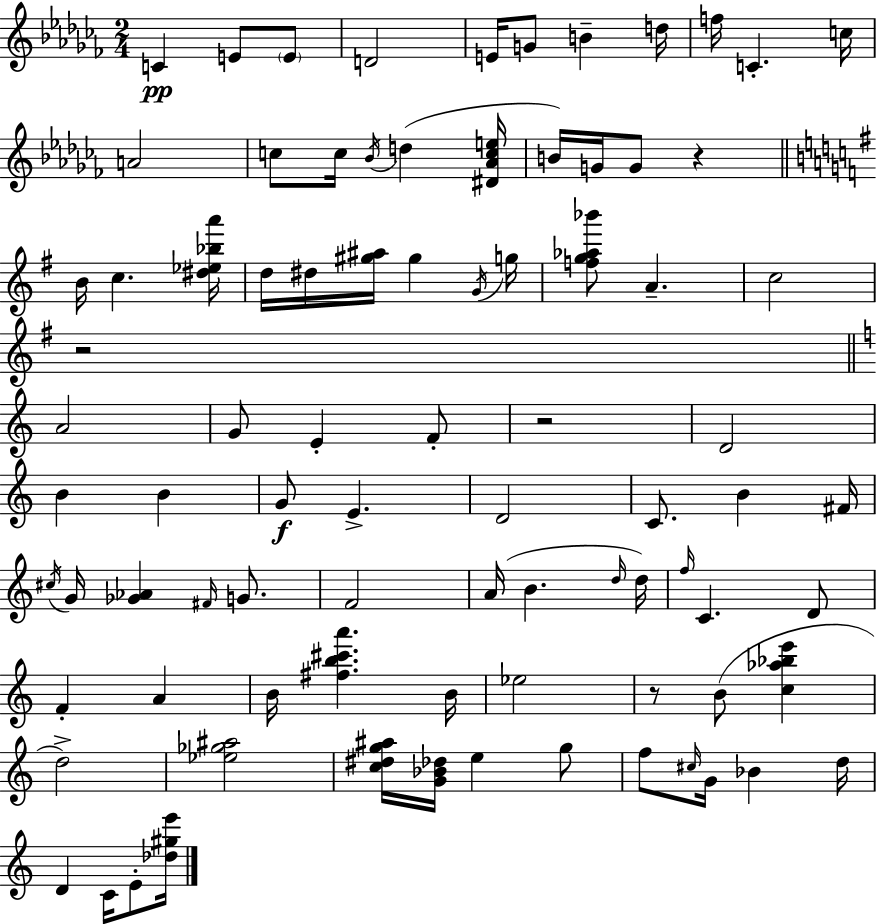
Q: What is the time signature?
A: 2/4